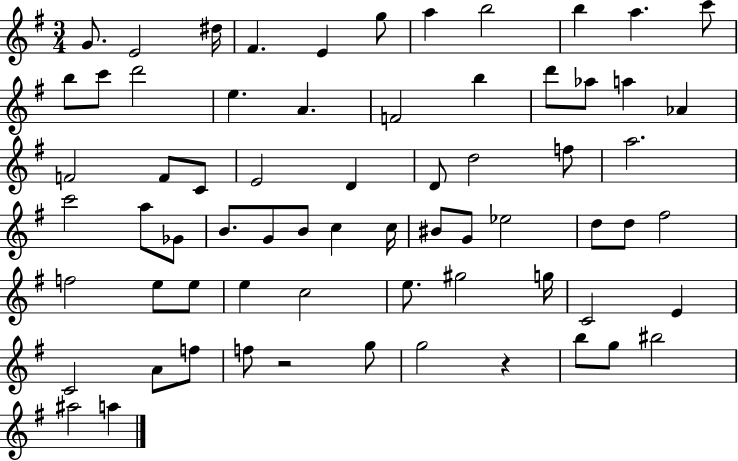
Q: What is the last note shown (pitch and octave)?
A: A5